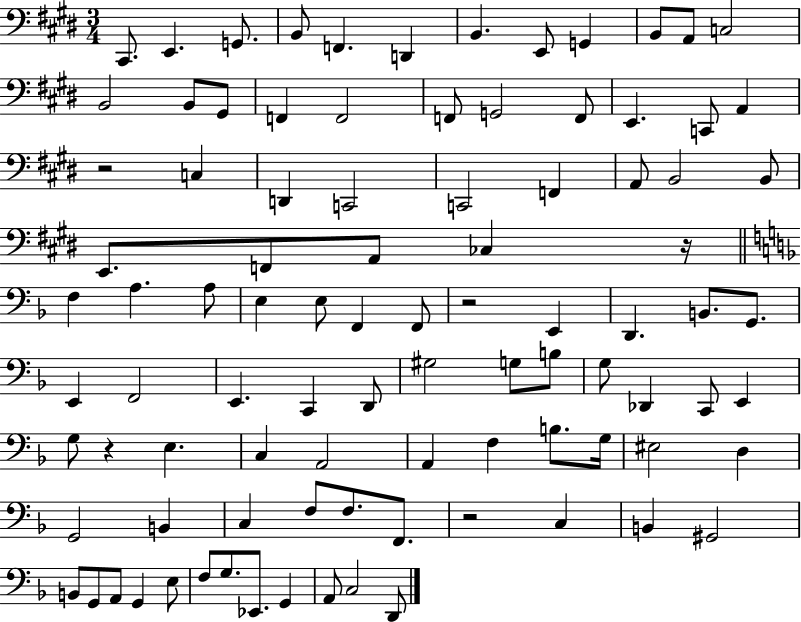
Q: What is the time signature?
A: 3/4